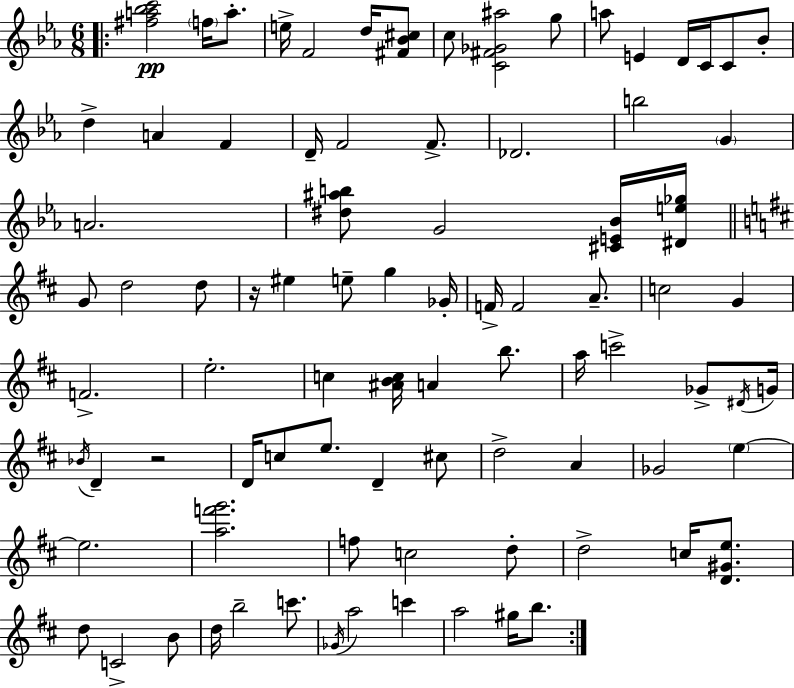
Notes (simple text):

[F#5,A5,Bb5,C6]/h F5/s A5/e. E5/s F4/h D5/s [F#4,Bb4,C#5]/e C5/e [C4,F#4,Gb4,A#5]/h G5/e A5/e E4/q D4/s C4/s C4/e Bb4/e D5/q A4/q F4/q D4/s F4/h F4/e. Db4/h. B5/h G4/q A4/h. [D#5,A#5,B5]/e G4/h [C#4,E4,Bb4]/s [D#4,E5,Gb5]/s G4/e D5/h D5/e R/s E#5/q E5/e G5/q Gb4/s F4/s F4/h A4/e. C5/h G4/q F4/h. E5/h. C5/q [A#4,B4,C5]/s A4/q B5/e. A5/s C6/h Gb4/e {D#4/s} G4/s {Bb4/s} D4/q R/h D4/s C5/e E5/e. D4/q C#5/e D5/h A4/q Gb4/h E5/q E5/h. [A5,F6,G6]/h. F5/e C5/h D5/e D5/h C5/s [D4,G#4,E5]/e. D5/e C4/h B4/e D5/s B5/h C6/e. {Gb4/s} A5/h C6/q A5/h G#5/s B5/e.